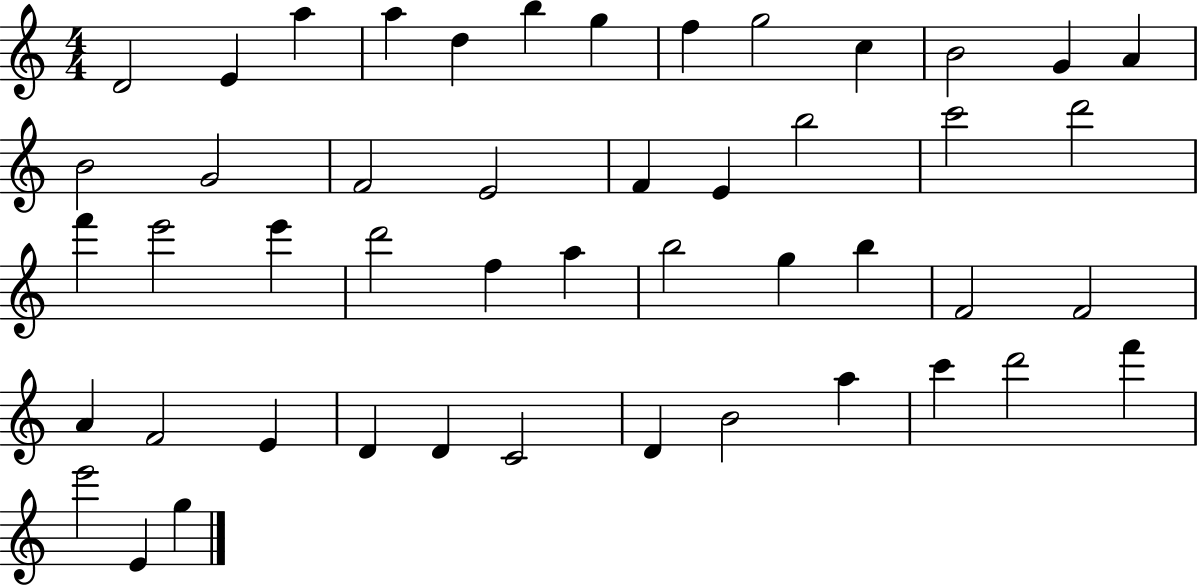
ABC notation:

X:1
T:
M:4/4
L:1/8
K:C
D4 E2 a2 | a2 d2 b2 g2 | f2 g4 c2 | B4 G2 A2 |
B4 G4 | F4 E4 | F2 E2 b4 | c'4 d'4 |
f'2 e'4 e'2 | d'4 f2 a2 | b4 g2 b2 | F4 F4 |
A2 F4 E2 | D2 D2 C4 | D2 B4 a2 | c'2 d'4 f'2 |
e'4 E2 g2 |]